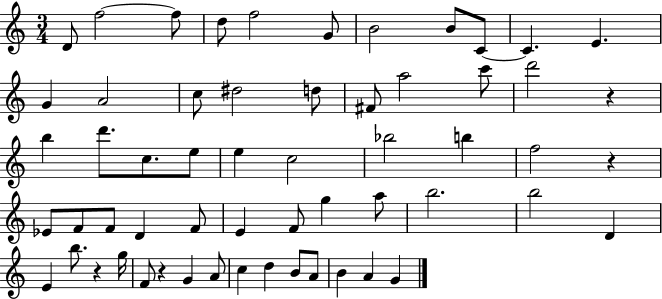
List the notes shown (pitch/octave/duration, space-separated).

D4/e F5/h F5/e D5/e F5/h G4/e B4/h B4/e C4/e C4/q. E4/q. G4/q A4/h C5/e D#5/h D5/e F#4/e A5/h C6/e D6/h R/q B5/q D6/e. C5/e. E5/e E5/q C5/h Bb5/h B5/q F5/h R/q Eb4/e F4/e F4/e D4/q F4/e E4/q F4/e G5/q A5/e B5/h. B5/h D4/q E4/q B5/e. R/q G5/s F4/e R/q G4/q A4/e C5/q D5/q B4/e A4/e B4/q A4/q G4/q